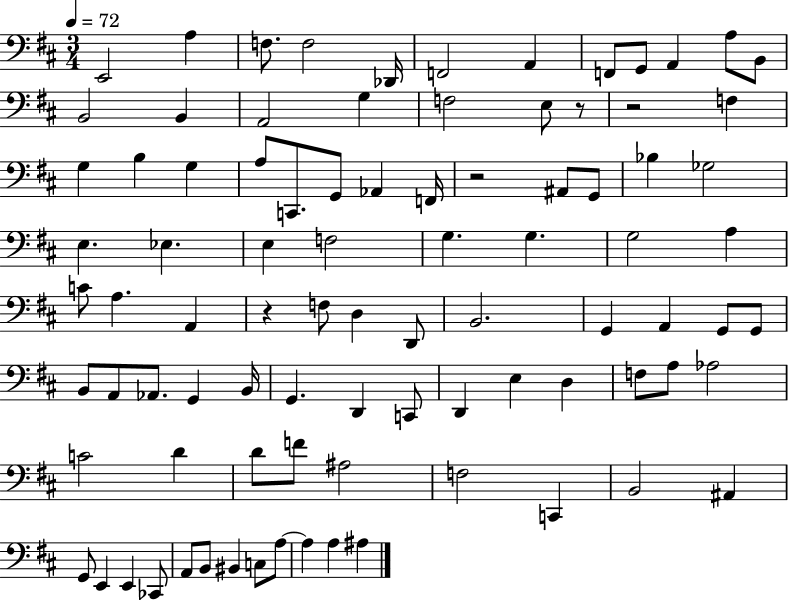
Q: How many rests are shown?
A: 4